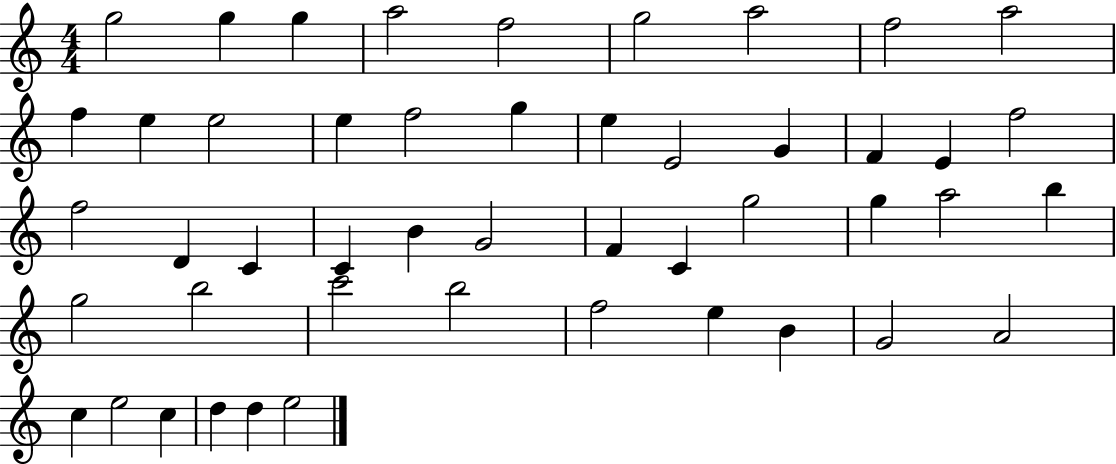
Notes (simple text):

G5/h G5/q G5/q A5/h F5/h G5/h A5/h F5/h A5/h F5/q E5/q E5/h E5/q F5/h G5/q E5/q E4/h G4/q F4/q E4/q F5/h F5/h D4/q C4/q C4/q B4/q G4/h F4/q C4/q G5/h G5/q A5/h B5/q G5/h B5/h C6/h B5/h F5/h E5/q B4/q G4/h A4/h C5/q E5/h C5/q D5/q D5/q E5/h